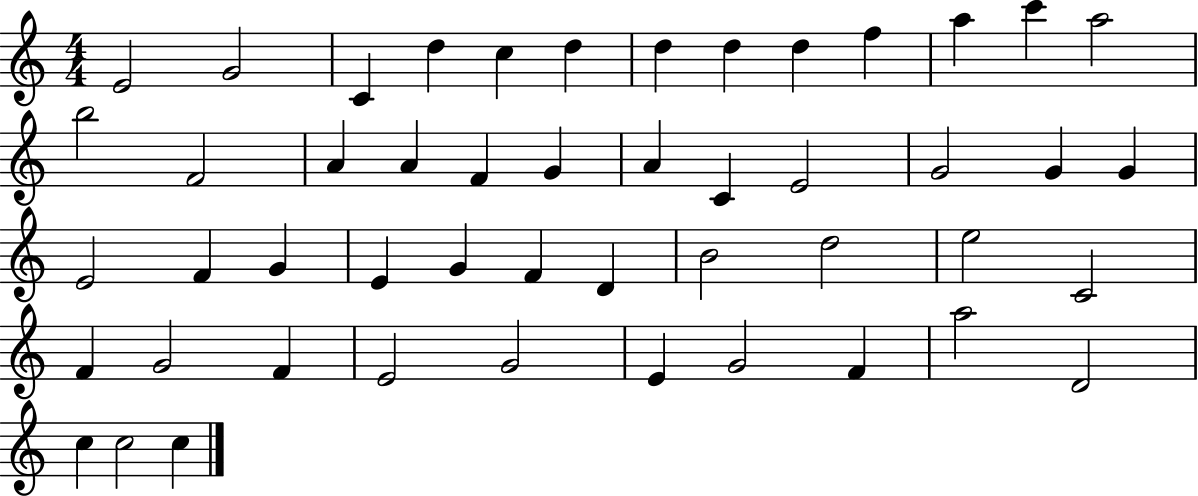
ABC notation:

X:1
T:
M:4/4
L:1/8
K:C
E4 G4 | C2 d2 c2 d2 | d2 d2 d2 f2 | a2 c'2 a4 |
b4 F4 | A2 A2 F2 G2 | A2 C2 E4 | G4 G2 G2 |
E4 F2 G2 | E2 G2 F2 D2 | B4 d4 | e4 C4 |
F2 G4 F2 | E4 G4 | E2 G4 F2 | a4 D4 |
c2 c4 c2 |]